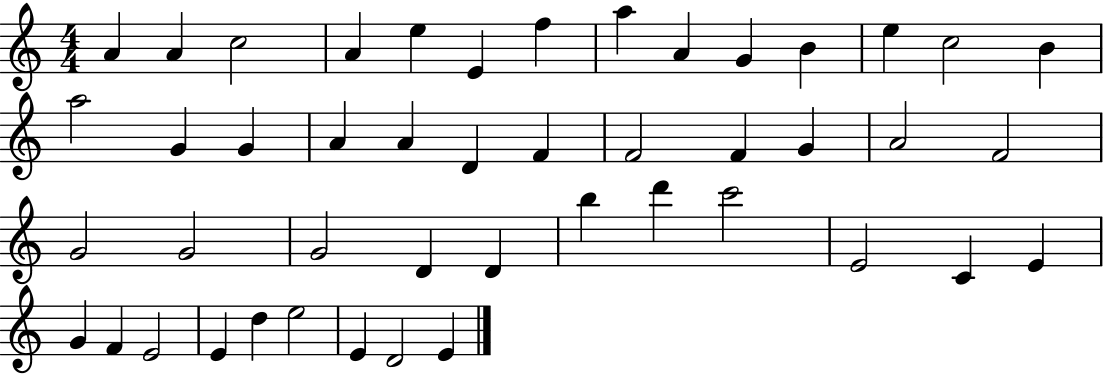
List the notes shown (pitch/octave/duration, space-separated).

A4/q A4/q C5/h A4/q E5/q E4/q F5/q A5/q A4/q G4/q B4/q E5/q C5/h B4/q A5/h G4/q G4/q A4/q A4/q D4/q F4/q F4/h F4/q G4/q A4/h F4/h G4/h G4/h G4/h D4/q D4/q B5/q D6/q C6/h E4/h C4/q E4/q G4/q F4/q E4/h E4/q D5/q E5/h E4/q D4/h E4/q